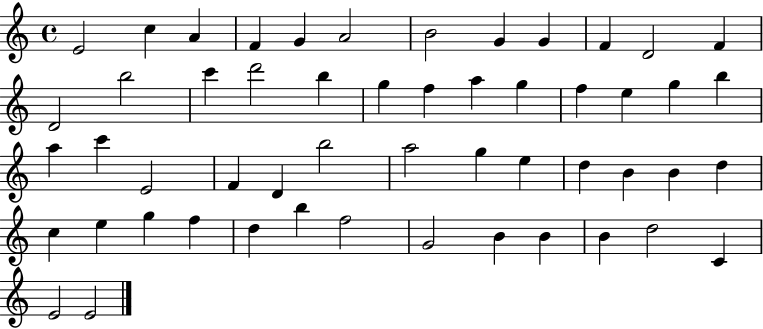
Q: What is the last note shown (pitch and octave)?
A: E4